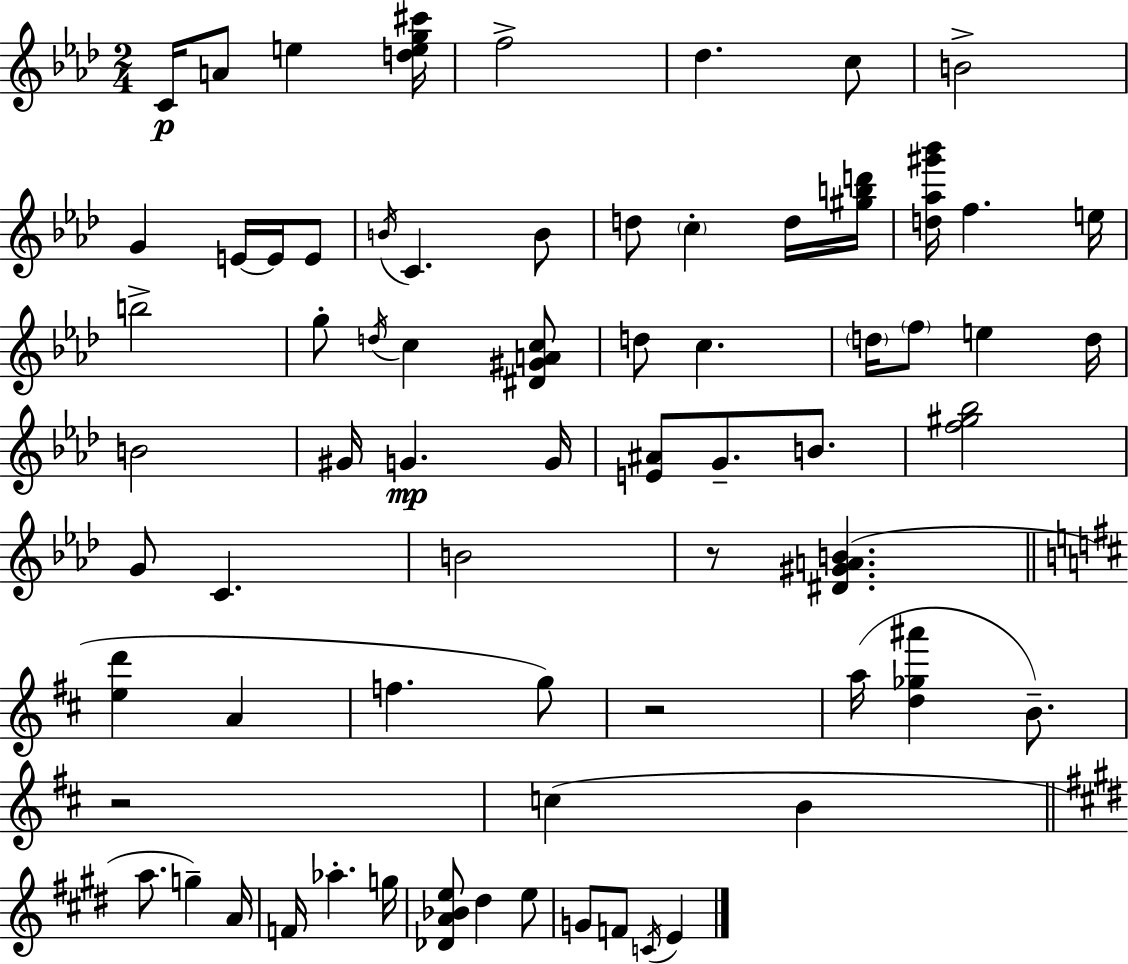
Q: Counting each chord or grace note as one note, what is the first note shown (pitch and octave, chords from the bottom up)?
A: C4